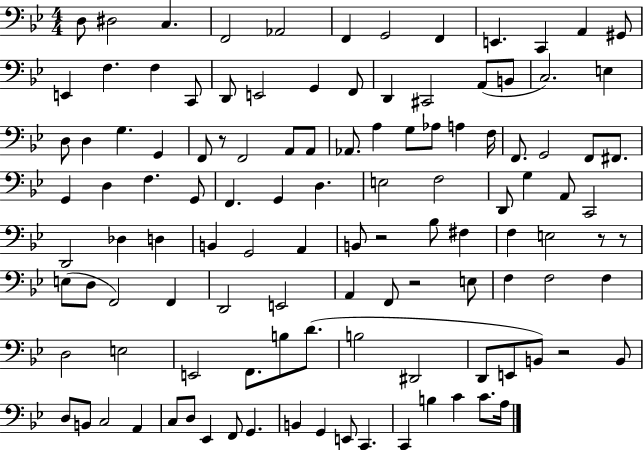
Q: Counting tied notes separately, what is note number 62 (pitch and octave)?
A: G2